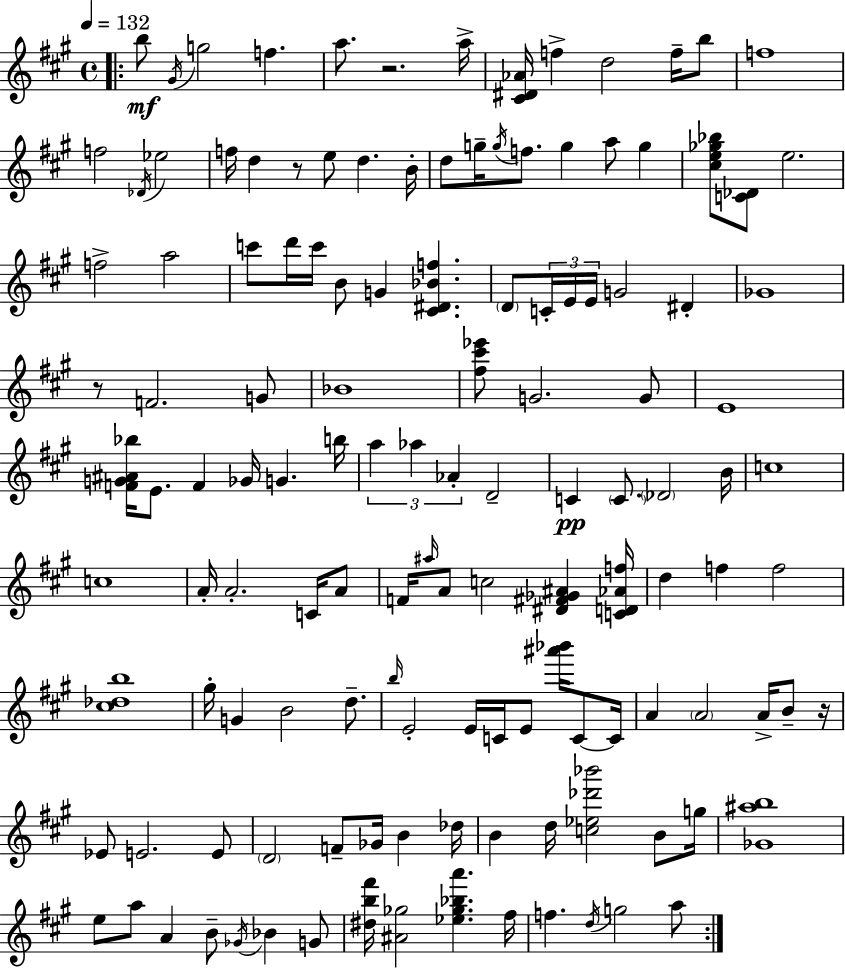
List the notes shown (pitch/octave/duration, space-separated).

B5/e {G#4/s} G5/h F5/q. A5/e. R/h. A5/s [C#4,D#4,Ab4]/s F5/q D5/h F5/s B5/e F5/w F5/h {Db4/s} Eb5/h F5/s D5/q R/e E5/e D5/q. B4/s D5/e G5/s {G5/s} F5/e. G5/q A5/e G5/q [C#5,E5,Gb5,Bb5]/e [C4,Db4]/e E5/h. F5/h A5/h C6/e D6/s C6/s B4/e G4/q [C#4,D#4,Bb4,F5]/q. D4/e 3(C4/s E4/s E4/s) G4/h D#4/q Gb4/w R/e F4/h. G4/e Bb4/w [F#5,C#6,Eb6]/e G4/h. G4/e E4/w [F4,G4,A#4,Bb5]/s E4/e. F4/q Gb4/s G4/q. B5/s 3(A5/q Ab5/q Ab4/q) D4/h C4/q C4/e. Db4/h B4/s C5/w C5/w A4/s A4/h. C4/s A4/e F4/s {A#5/s} A4/e C5/h [D#4,F#4,Gb4,A#4]/q [C4,D4,Ab4,F5]/s D5/q F5/q F5/h [C#5,Db5,B5]/w G#5/s G4/q B4/h D5/e. {B5/s} E4/h E4/s C4/s E4/e [A#6,Bb6]/s C4/e C4/s A4/q A4/h A4/s B4/e R/s Eb4/e E4/h. E4/e D4/h F4/e Gb4/s B4/q Db5/s B4/q D5/s [C5,Eb5,Db6,Bb6]/h B4/e G5/s [Gb4,A#5,B5]/w E5/e A5/e A4/q B4/e {Gb4/s} Bb4/q G4/e [D#5,B5,F#6]/s [A#4,Gb5]/h [Eb5,Gb5,Bb5,A6]/q. F#5/s F5/q. {D5/s} G5/h A5/e